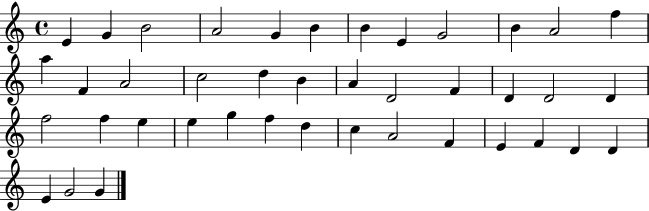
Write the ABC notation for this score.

X:1
T:
M:C
L:1/8
K:C
E2 G2 B4 | A4 G2 B2 | B2 E2 G4 | B2 A4 f2 |
a2 F2 A4 | c4 d2 B2 | A2 D4 F2 | D2 D4 D2 |
f4 f2 e2 | e2 g2 f2 d2 | c2 A4 F2 | E2 F2 D2 D2 |
E2 G4 G2 |]